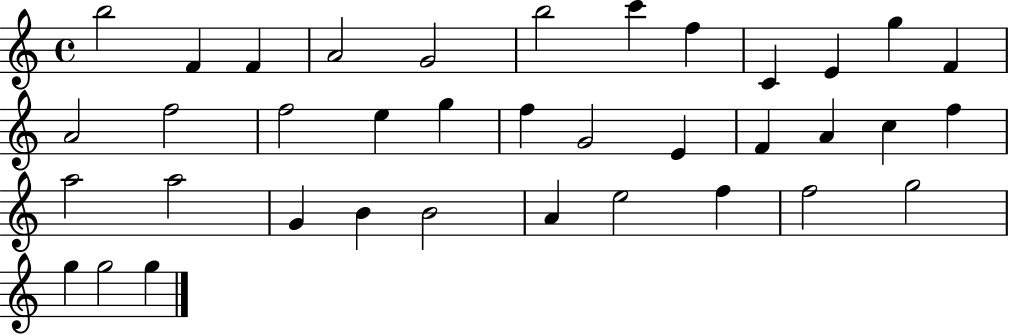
X:1
T:
M:C
L:1/8
K:C
b4 F2 F2 | A4 G4 | b4 c'2 f2 | C2 E2 g2 F2 |
A4 f4 | f4 e2 g2 | f2 G4 E2 | F2 A2 c2 f2 |
a4 a4 | G2 B2 B4 | A2 e4 f2 | f4 g4 |
g2 g4 g2 |]